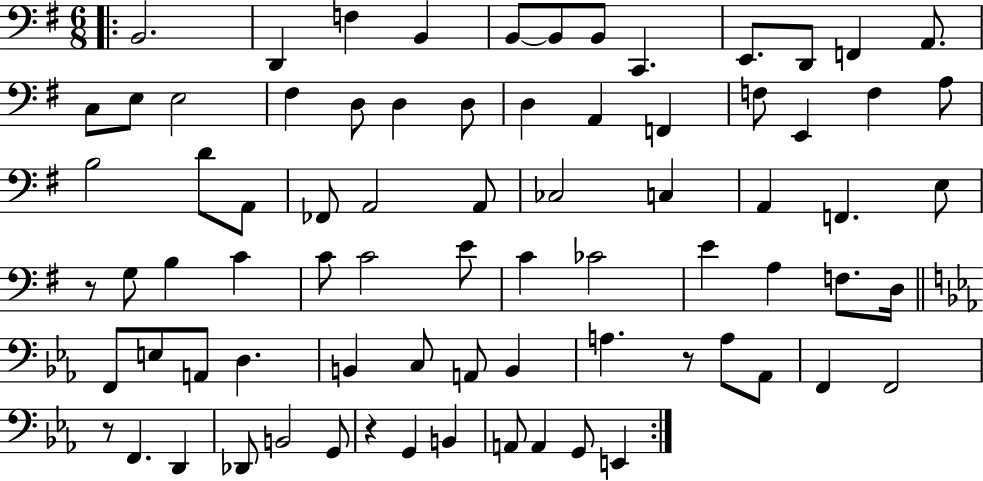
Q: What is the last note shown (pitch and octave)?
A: E2